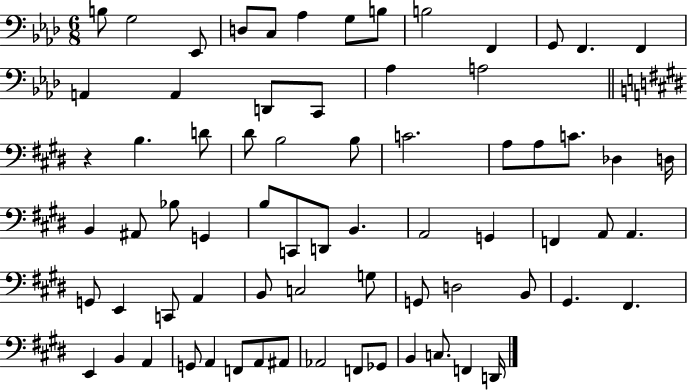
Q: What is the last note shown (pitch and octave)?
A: D2